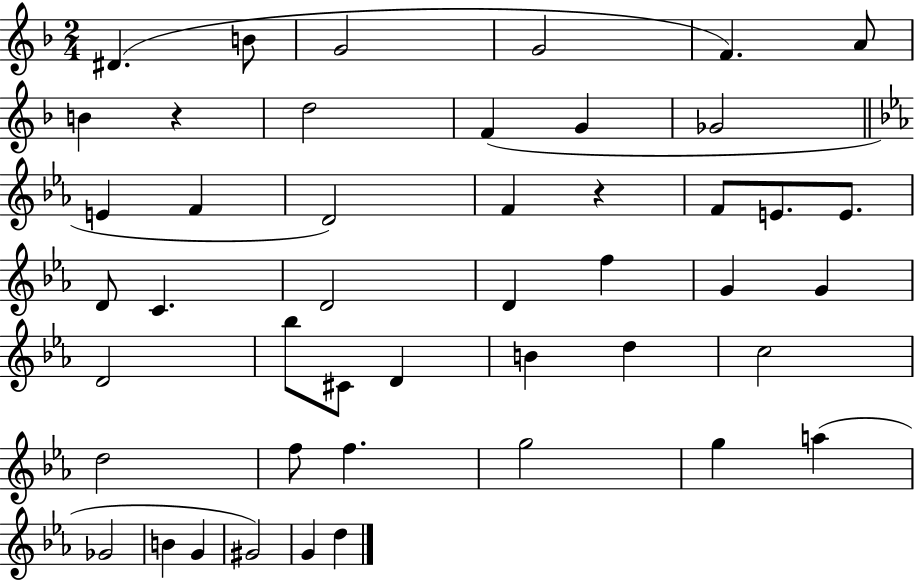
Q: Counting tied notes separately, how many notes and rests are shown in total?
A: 46